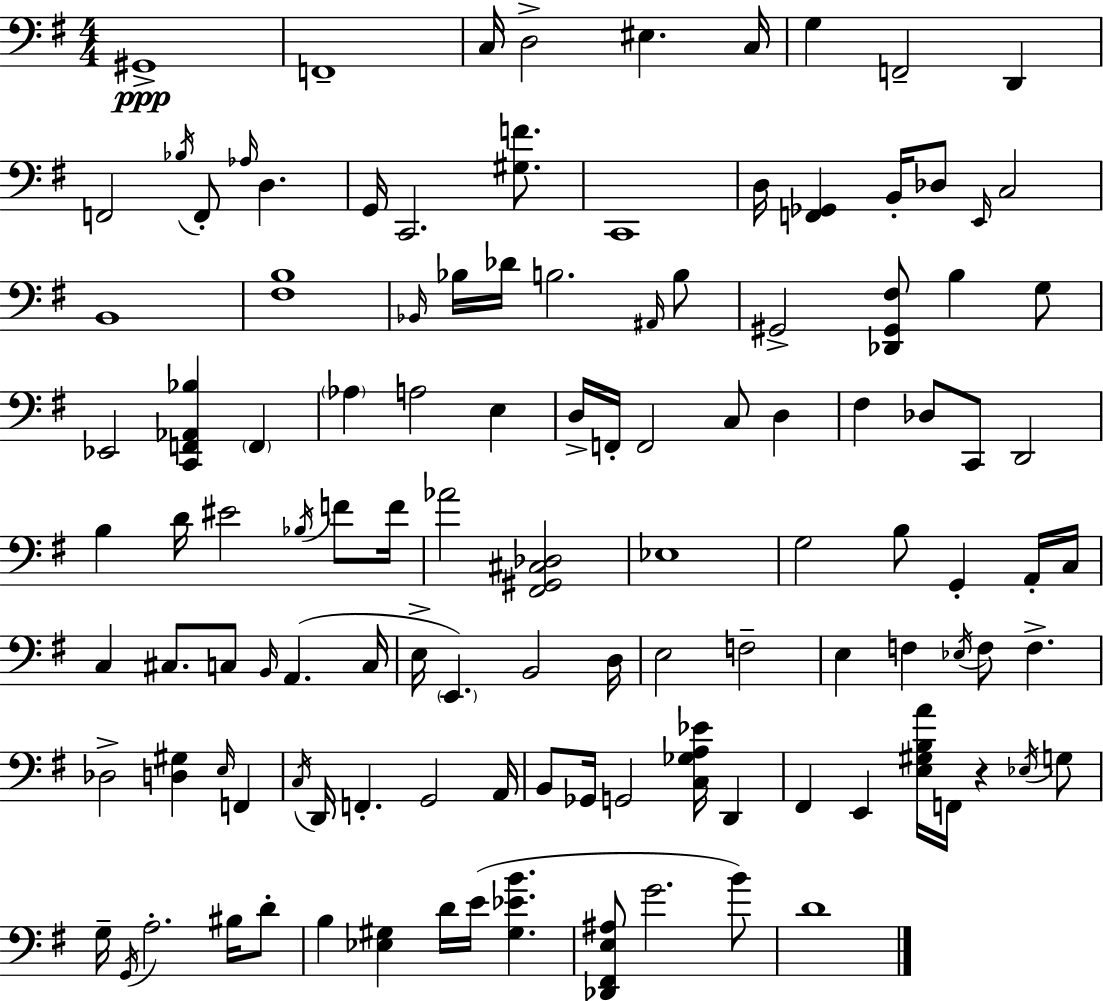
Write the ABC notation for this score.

X:1
T:
M:4/4
L:1/8
K:Em clef=bass
!ppp!!accent!^G,,8 | !tenuto!=F,,8 | C,/2 !accent!D,4 ^E,3 C,/2 | G,2 !tenuto!=F,,4 D,,2 |
=F,,4 {/_B,/2} .=F,, {_A,/2} D,3 | G,,/2 C,,6 [^G,=F]3/2 | C,,8 | D,/2 [=F,,_G,,]2 .B,,/2 _D, {E,,/2} C,4 |
B,,8 | [F,B,]8 | {_B,,/2} _B,/2 _D/2 =B,6 {^A,,/2} =B, | !accent!^G,,4 [_D,,^G,,F,] B,2 =G, |
_E,,4 [C,,=F,,_A,,_B,]2 =F,,2 | _A,2 =A,4 E,2 | !accent!D,/2 .=F,,/2 =F,,4 C, D,2 | F,2 _D, C,, =D,,4 |
B,2 D/2 ^E4 {/_B,/2} =F =F/2 | _A4 [F,,^G,,^C,_D,]4 | _E,8 | G,4 B, .G,,2 .A,,/2 C,/2 |
C,2 ^C,3/2 =C, {B,,/2} (A,,3 =C,/2 | !accent!E,/2 E,,3) B,,4 D,/2 | E,4 !tenuto!=F,4 | E,2 =F,2 {/_E,/2} =F, !accent!=F,3 |
!accent!_D,4 [=D,^G,]2 {E,/2} =F,,2 | {/C,/2} D,,/2 .=F,,3 G,,4 A,,/2 | B,, _G,,/2 =G,,4 [C,_G,A,_E]/2 D,,2 | F,,2 E,,2 [E,^G,B,A]/2 =F,,/2 z2 {/_E,/2} =G, |
!tenuto!G,/2 {/G,,/2} .A,6 ^B,/2 .D | B,2 [_E,^G,]2 D/2 (=E/2 [^G,_EB]3 | [_D,,F,,E,^A,] G6 B) | D8 |]